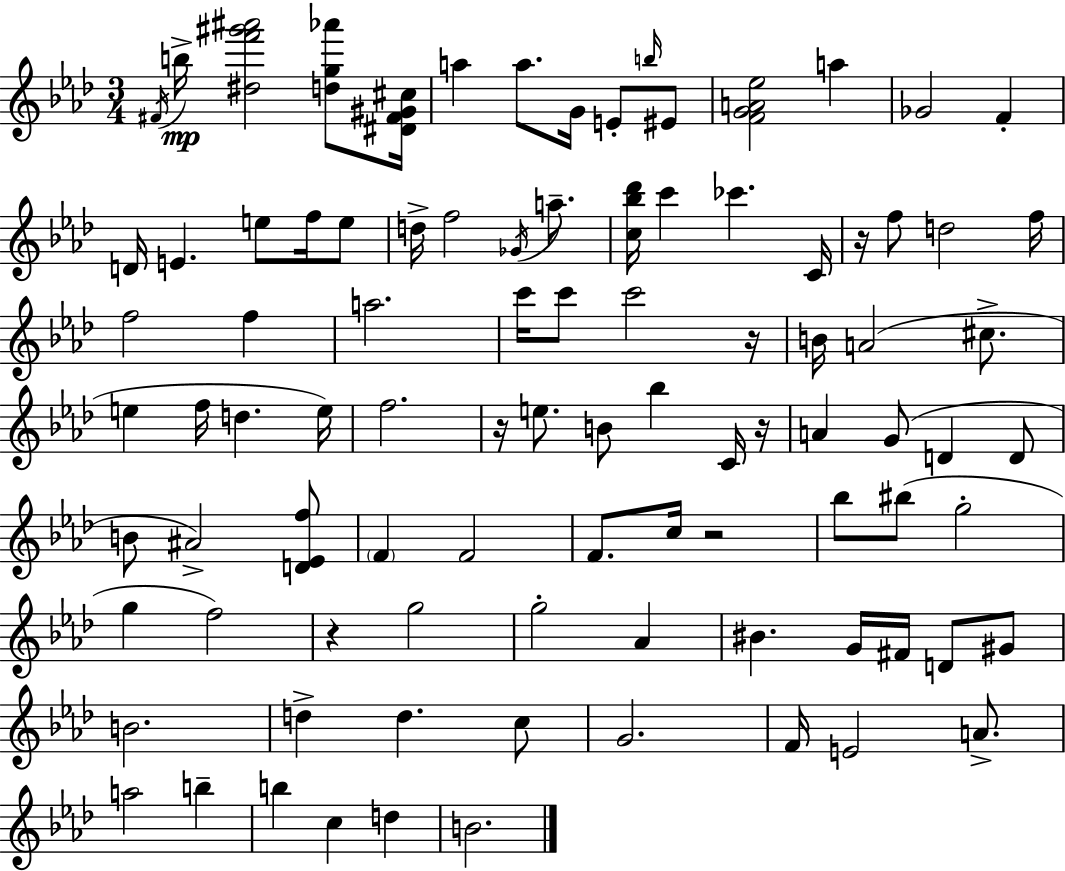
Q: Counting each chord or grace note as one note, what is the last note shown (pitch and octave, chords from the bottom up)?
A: B4